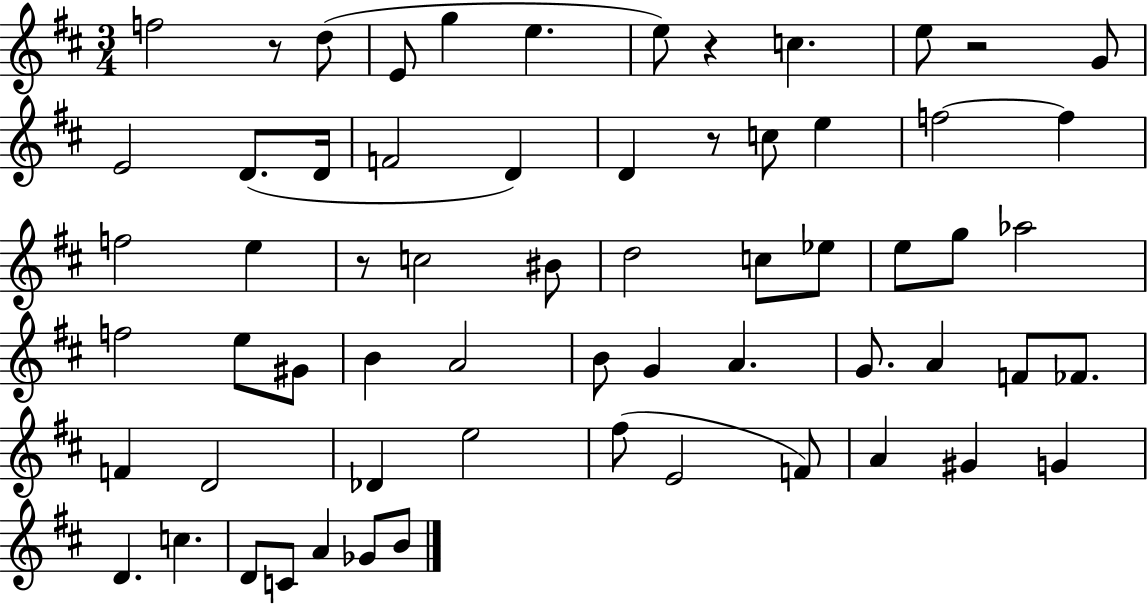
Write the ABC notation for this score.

X:1
T:
M:3/4
L:1/8
K:D
=f4 z (d | E g2 e3 | e) z2 =c3 | e z4 G |
E4 (D3/2 D/2 | =F4 D2) | D2 z =c e2 | =f4- =f2 |
=f4 e2 | z =c4 ^B | d4 =c _e | e g _a4 |
=f4 e ^G | B2 A4 | B G2 A3 | G3/2 A2 =F _F3/2 |
=F2 D4 | _D2 e4 | (f E4 =F) | A2 ^G2 =G2 |
D3 =c3 | D =C A2 _G B |]